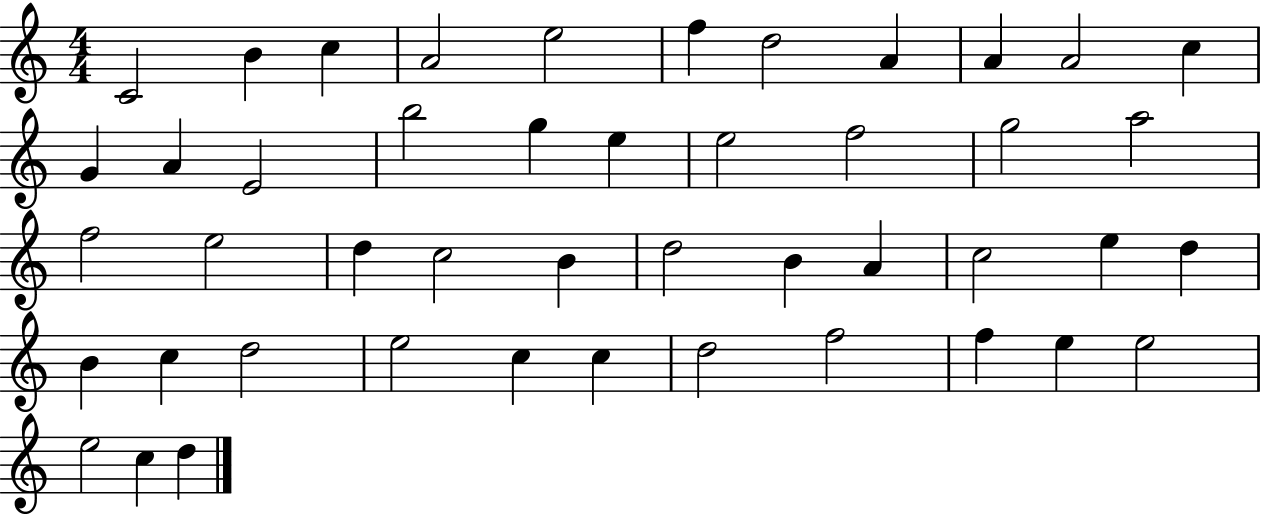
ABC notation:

X:1
T:
M:4/4
L:1/8
K:C
C4 B2 c2 | A4 e4 | f2 d4 A2 | A2 A4 c2 |
G2 A2 E4 | b4 g2 e2 | e4 f4 | g4 a4 |
f4 e4 | d2 c4 B2 | d4 B2 A2 | c4 e2 d2 |
B2 c2 d4 | e4 c2 c2 | d4 f4 | f2 e2 e4 |
e4 c2 d2 |]